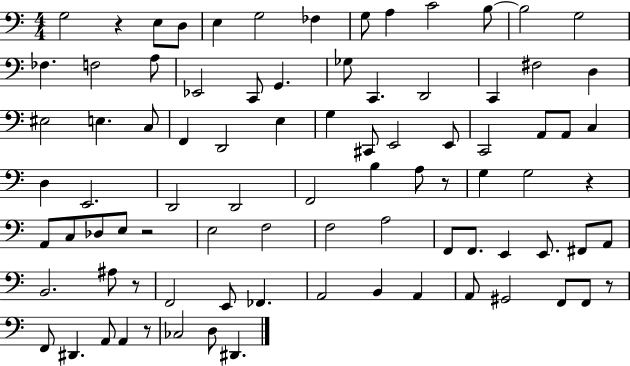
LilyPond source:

{
  \clef bass
  \numericTimeSignature
  \time 4/4
  \key c \major
  g2 r4 e8 d8 | e4 g2 fes4 | g8 a4 c'2 b8~ | b2 g2 | \break fes4. f2 a8 | ees,2 c,8 g,4. | ges8 c,4. d,2 | c,4 fis2 d4 | \break eis2 e4. c8 | f,4 d,2 e4 | g4 cis,8 e,2 e,8 | c,2 a,8 a,8 c4 | \break d4 e,2. | d,2 d,2 | f,2 b4 a8 r8 | g4 g2 r4 | \break a,8 c8 des8 e8 r2 | e2 f2 | f2 a2 | f,8 f,8. e,4 e,8. fis,8 a,8 | \break b,2. ais8 r8 | f,2 e,8 fes,4. | a,2 b,4 a,4 | a,8 gis,2 f,8 f,8 r8 | \break f,8 dis,4. a,8 a,4 r8 | ces2 d8 dis,4. | \bar "|."
}